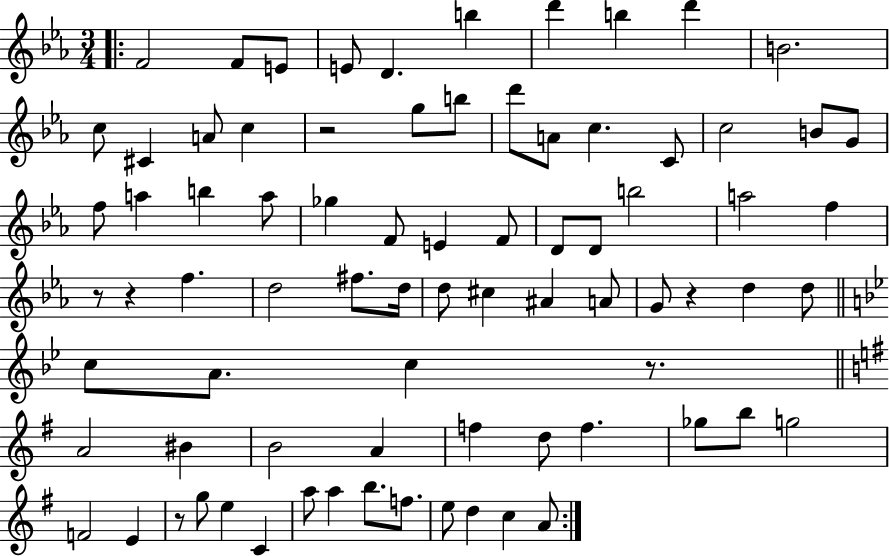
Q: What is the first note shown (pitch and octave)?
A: F4